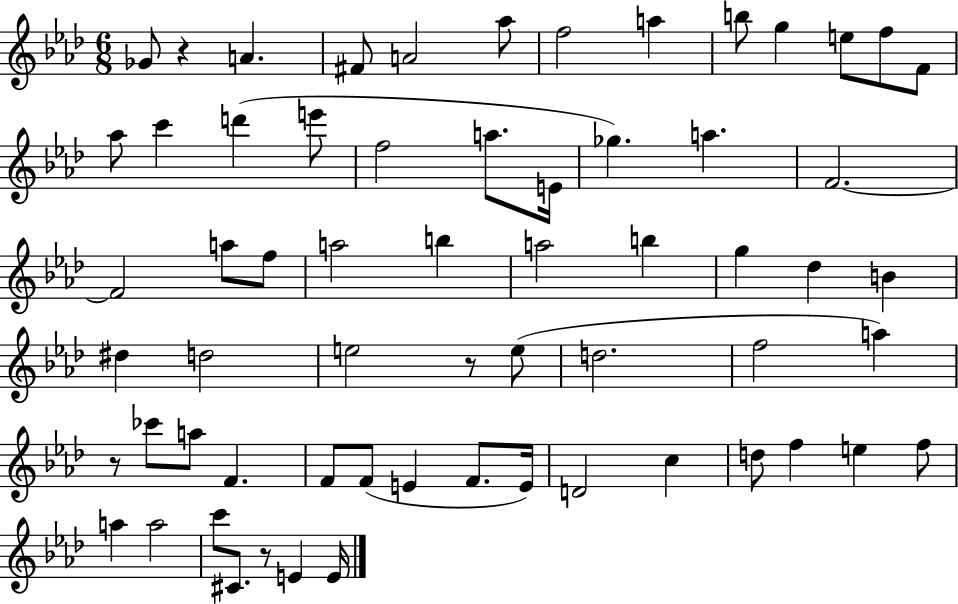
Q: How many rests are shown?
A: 4